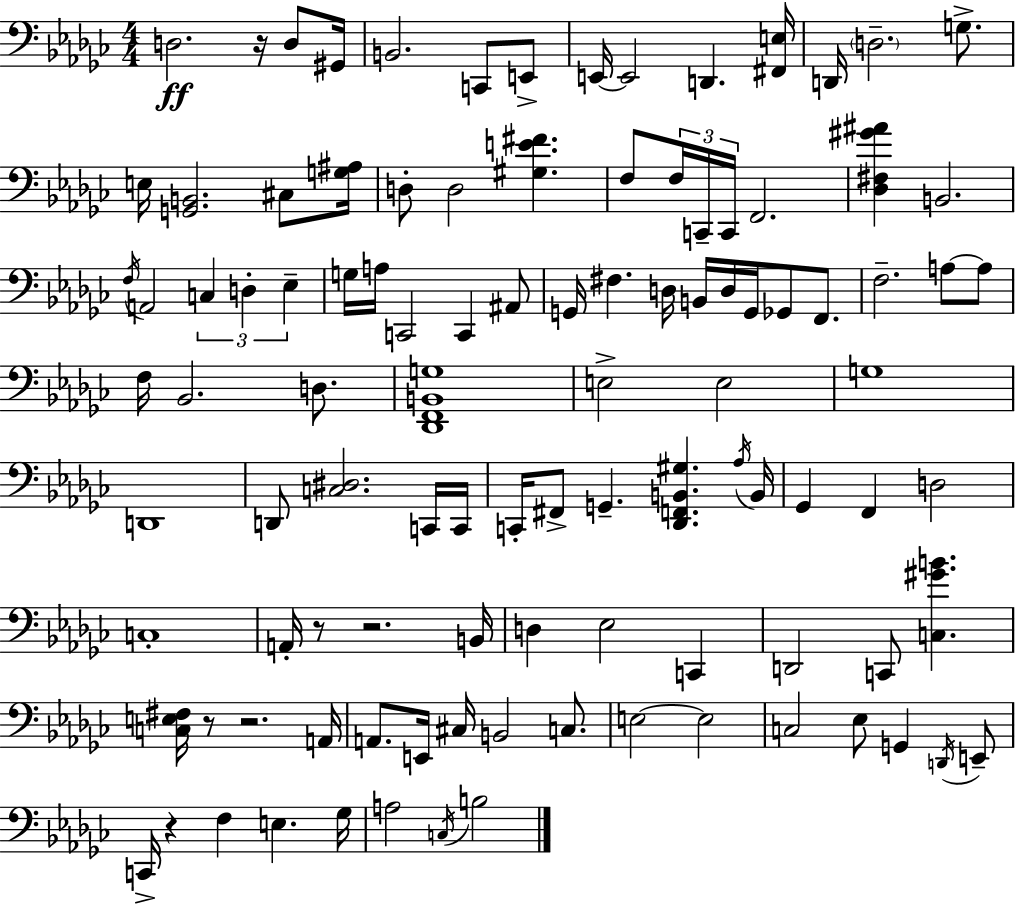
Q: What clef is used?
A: bass